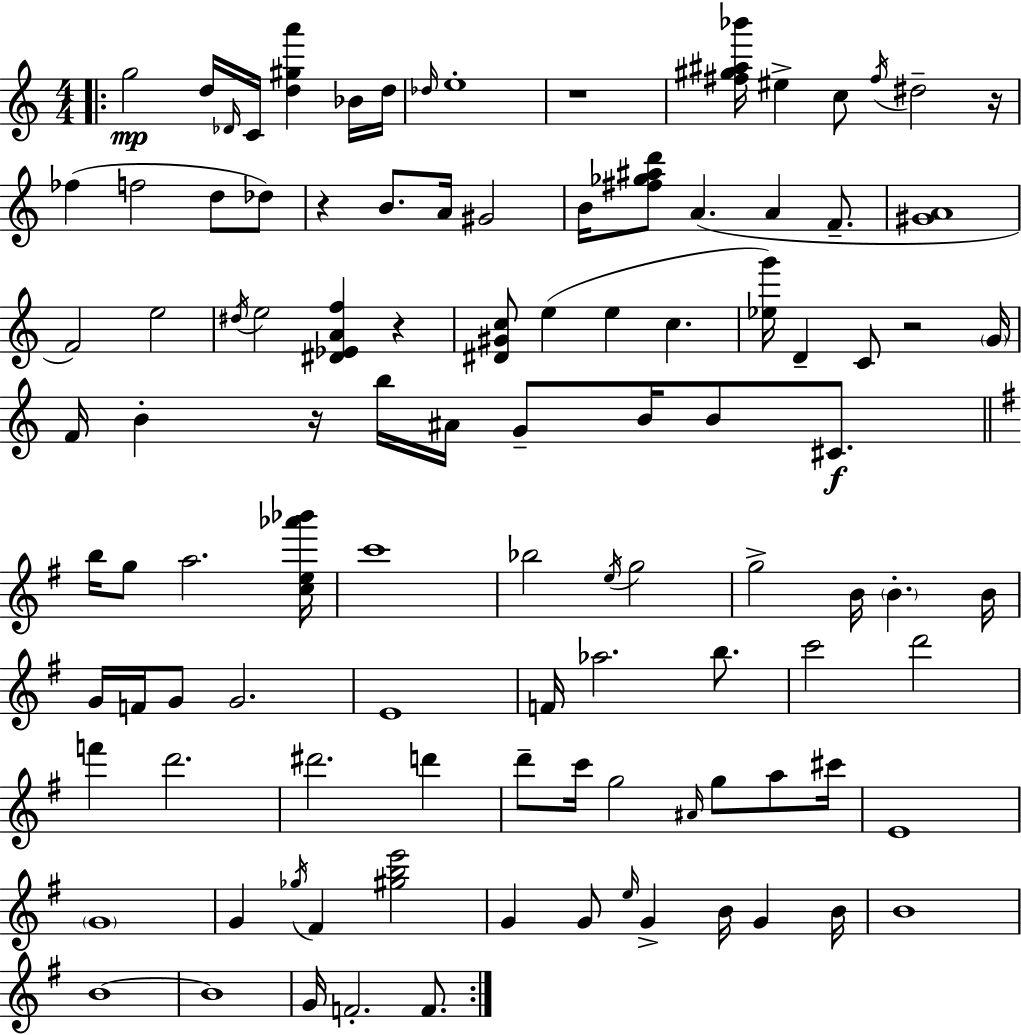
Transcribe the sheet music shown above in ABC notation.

X:1
T:
M:4/4
L:1/8
K:Am
|: !mp!g4 d/2 {_D/2} C/2 [=d^ga']2 _B/2 =d/2 | {_d/2} .e8 | z8 | [^f^g^a_b']/2 !accent!^e2 c {/^f/2} !tenuto!^d4 z/2 |
(_f2 =f4 d _d) | z2 B3/2 A/2 ^G4 | B/2 [^f_g^ad'] (=A3 =A2 !tenuto!=F3/2 | [^GA]8 |
F4) e4 | {/^d/2} e4 [^D_EAf]2 z2 | [^D^Gc] (e2 e2 c3 | [_eg']/2) !tenuto!D2 C z4 G/2 |
F/2 .B2 z/2 b/2 ^A/2 !tenuto!G B/2 B !f!^C3/2 ||
K:G
b/2 g a6 [ce_a'_b']/2 | c'8 | _b4 {/e/2} g4 | !accent!g4 B/2 .B3 B/2 |
G/2 =F/2 G G6 | E8 | =F/2 _a6 b3/2 | c'4 d'4 |
=f'2 d'6 | ^d'6 =d'2 | !tenuto!d' c'/2 g4 {^A/2} g =a ^c'/2 | E8 |
G8 | G2 {/_g/2} F2 [^gbe']4 | G2 G {e/2} !accent!G2 B/2 G2 B/2 | B8 |
B8- | B8 | G/2 .=F6 =F3/2 :|